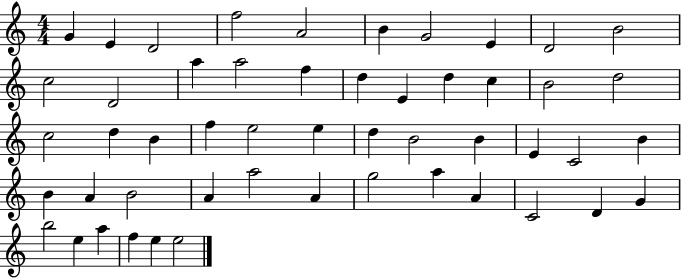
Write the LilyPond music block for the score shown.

{
  \clef treble
  \numericTimeSignature
  \time 4/4
  \key c \major
  g'4 e'4 d'2 | f''2 a'2 | b'4 g'2 e'4 | d'2 b'2 | \break c''2 d'2 | a''4 a''2 f''4 | d''4 e'4 d''4 c''4 | b'2 d''2 | \break c''2 d''4 b'4 | f''4 e''2 e''4 | d''4 b'2 b'4 | e'4 c'2 b'4 | \break b'4 a'4 b'2 | a'4 a''2 a'4 | g''2 a''4 a'4 | c'2 d'4 g'4 | \break b''2 e''4 a''4 | f''4 e''4 e''2 | \bar "|."
}